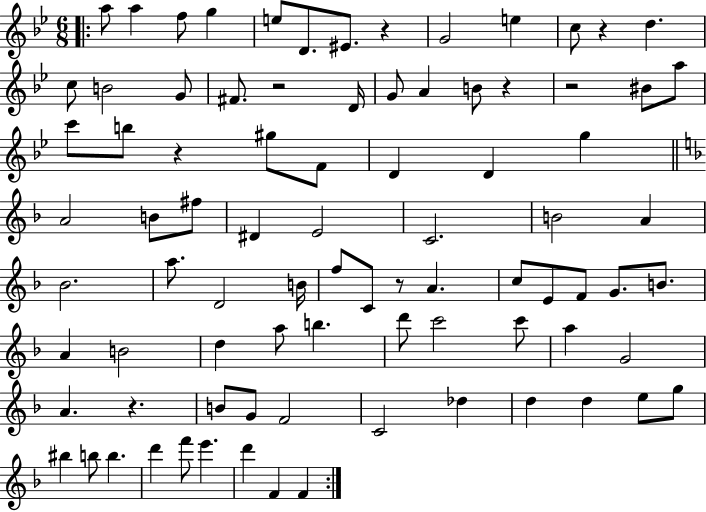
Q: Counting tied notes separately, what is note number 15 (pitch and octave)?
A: F#4